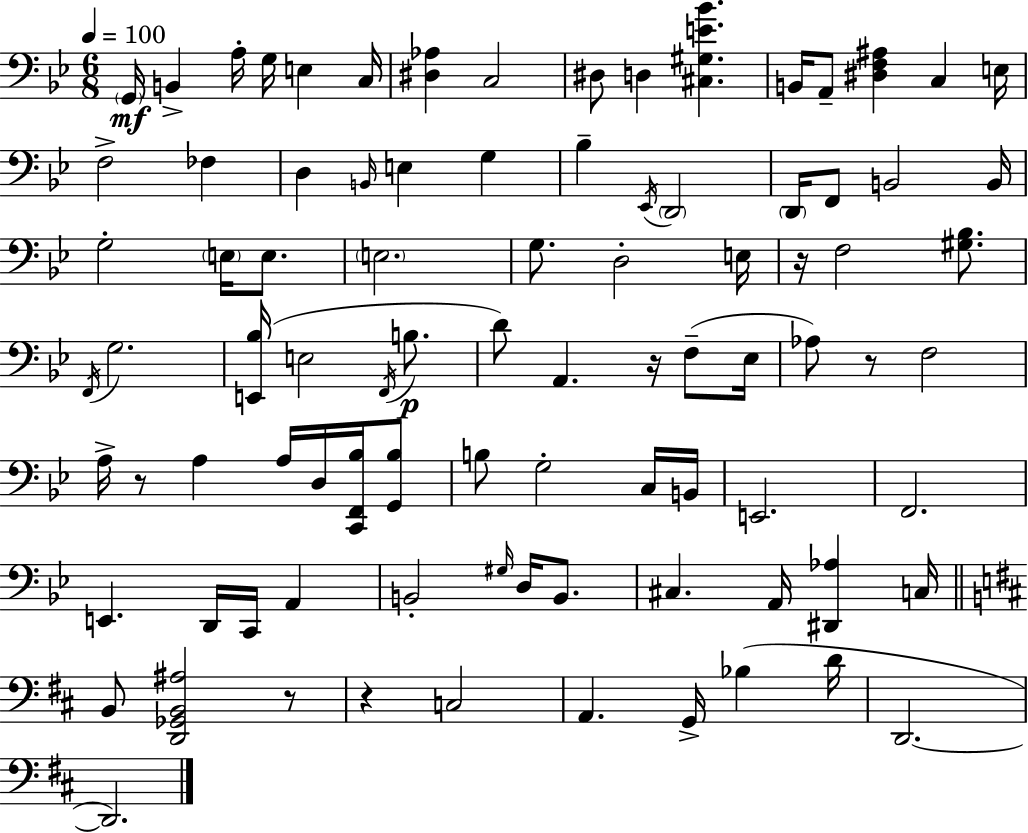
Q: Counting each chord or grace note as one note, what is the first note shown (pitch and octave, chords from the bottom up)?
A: G2